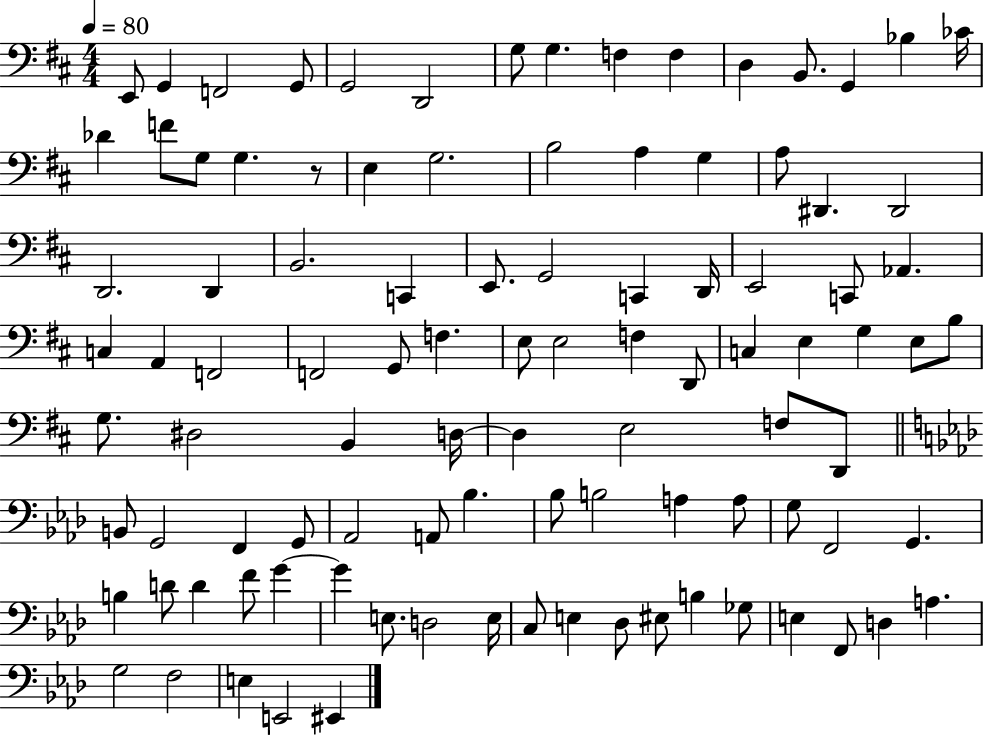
{
  \clef bass
  \numericTimeSignature
  \time 4/4
  \key d \major
  \tempo 4 = 80
  e,8 g,4 f,2 g,8 | g,2 d,2 | g8 g4. f4 f4 | d4 b,8. g,4 bes4 ces'16 | \break des'4 f'8 g8 g4. r8 | e4 g2. | b2 a4 g4 | a8 dis,4. dis,2 | \break d,2. d,4 | b,2. c,4 | e,8. g,2 c,4 d,16 | e,2 c,8 aes,4. | \break c4 a,4 f,2 | f,2 g,8 f4. | e8 e2 f4 d,8 | c4 e4 g4 e8 b8 | \break g8. dis2 b,4 d16~ | d4 e2 f8 d,8 | \bar "||" \break \key f \minor b,8 g,2 f,4 g,8 | aes,2 a,8 bes4. | bes8 b2 a4 a8 | g8 f,2 g,4. | \break b4 d'8 d'4 f'8 g'4~ | g'4 e8. d2 e16 | c8 e4 des8 eis8 b4 ges8 | e4 f,8 d4 a4. | \break g2 f2 | e4 e,2 eis,4 | \bar "|."
}